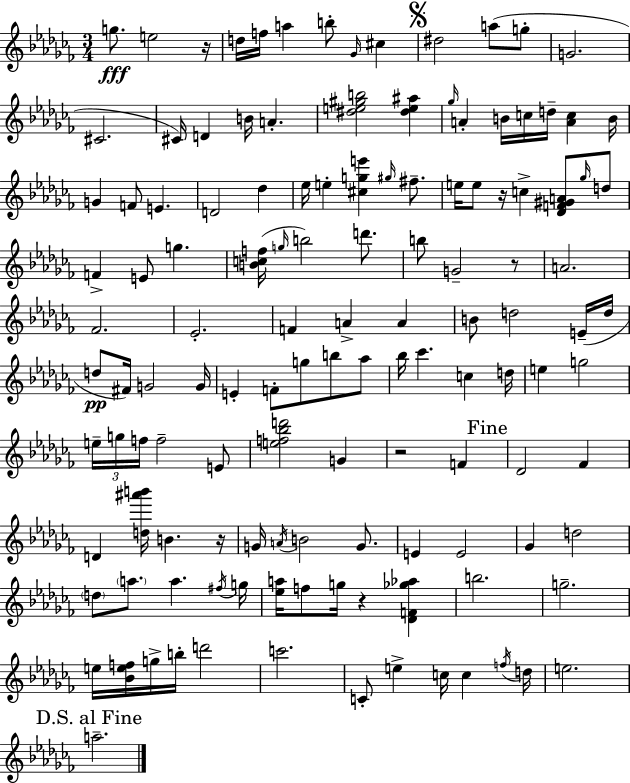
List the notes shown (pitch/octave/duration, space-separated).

G5/e. E5/h R/s D5/s F5/s A5/q B5/e {Gb4/s} C#5/q D#5/h A5/e G5/e G4/h. C#4/h. C#4/s D4/q B4/s A4/q. [D#5,E5,G#5,B5]/h [D#5,E5,A#5]/q {Gb5/s} A4/q B4/s C5/s D5/s [A4,C5]/q B4/s G4/q F4/e E4/q. D4/h Db5/q Eb5/s E5/q [C#5,G5,E6]/q {G#5/s} F#5/e. E5/s E5/e R/s C5/q [Db4,F4,G#4,A4]/e {Gb5/s} D5/e F4/q E4/e G5/q. [B4,C5,F5]/s {G5/s} B5/h D6/e. B5/e G4/h R/e A4/h. Fb4/h. Eb4/h. F4/q A4/q A4/q B4/e D5/h E4/s D5/s D5/e F#4/s G4/h G4/s E4/q F4/e G5/e B5/e Ab5/e Bb5/s Cb6/q. C5/q D5/s E5/q G5/h 3(E5/s G5/s F5/s) F5/h E4/e [E5,F5,Bb5,D6]/h G4/q R/h F4/q Db4/h Fb4/q D4/q [D5,A#6,B6]/s B4/q. R/s G4/s {A4/s} B4/h G4/e. E4/q E4/h Gb4/q D5/h D5/e A5/e. A5/q. {F#5/s} G5/s [Eb5,A5]/s F5/e G5/s R/q [Db4,F4,Gb5,Ab5]/q B5/h. G5/h. E5/s [Bb4,E5,F5]/s G5/s B5/s D6/h C6/h. C4/e E5/q C5/s C5/q {F5/s} D5/s E5/h. A5/h.